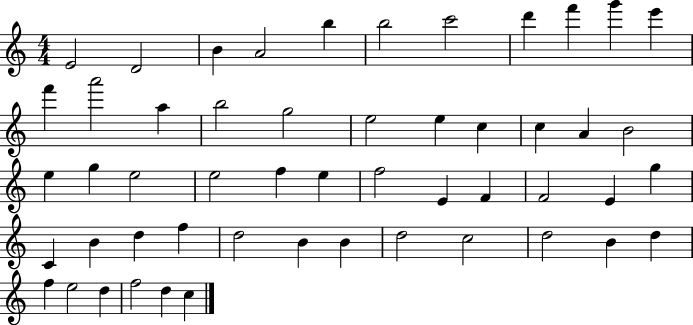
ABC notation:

X:1
T:
M:4/4
L:1/8
K:C
E4 D4 | B2 A4 b2 | b4 c'4 | d'2 f'2 g'2 e'2 |
f'2 a'4 a2 | b4 g4 | e4 e2 c2 | c2 A2 B4 |
e2 g2 e4 | e4 f2 e2 | f4 E2 F2 | F4 E2 g2 |
C2 B2 d2 f2 | d4 B2 B2 | d4 c4 | d4 B2 d2 |
f2 e4 d2 | f4 d2 c2 |]